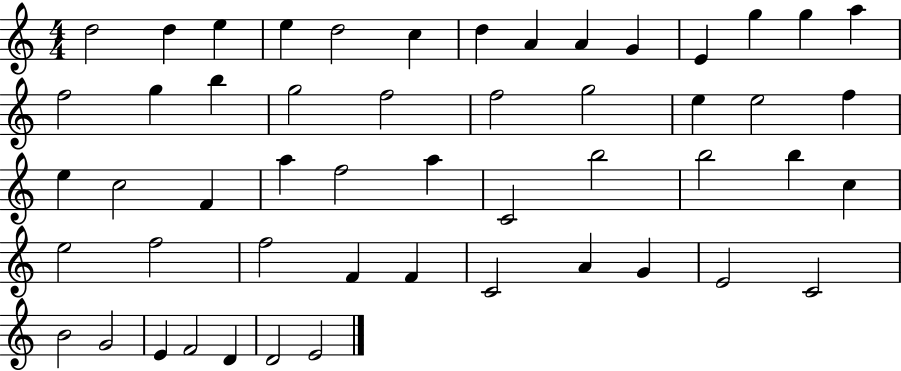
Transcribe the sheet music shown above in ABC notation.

X:1
T:
M:4/4
L:1/8
K:C
d4 d2 e2 | e2 d4 c2 | d2 A2 A2 G2 | E2 g2 g2 a2 |
f4 g2 b2 | g4 f4 | f4 g4 | e2 e4 f2 |
e2 c4 F2 | a2 f4 a2 | C4 b4 | b4 b2 c2 |
e4 f4 | f4 F2 F2 | C4 A2 G2 | E4 C4 |
B4 G4 | E2 F4 D2 | D4 E4 |]